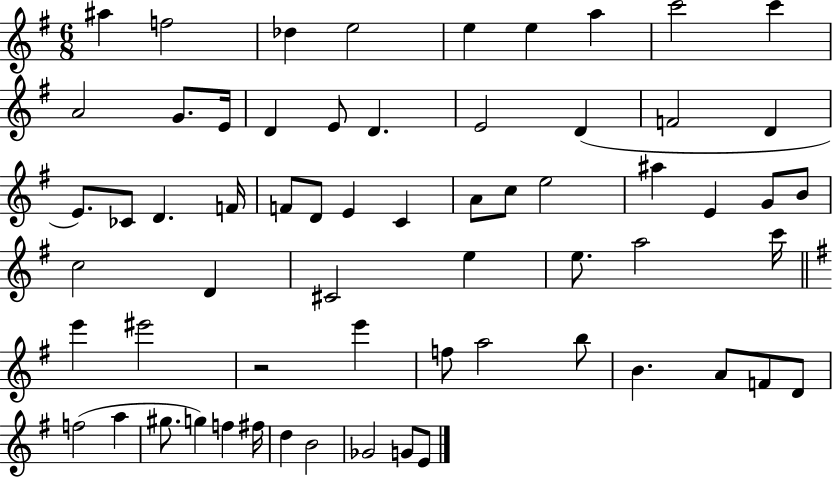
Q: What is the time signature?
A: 6/8